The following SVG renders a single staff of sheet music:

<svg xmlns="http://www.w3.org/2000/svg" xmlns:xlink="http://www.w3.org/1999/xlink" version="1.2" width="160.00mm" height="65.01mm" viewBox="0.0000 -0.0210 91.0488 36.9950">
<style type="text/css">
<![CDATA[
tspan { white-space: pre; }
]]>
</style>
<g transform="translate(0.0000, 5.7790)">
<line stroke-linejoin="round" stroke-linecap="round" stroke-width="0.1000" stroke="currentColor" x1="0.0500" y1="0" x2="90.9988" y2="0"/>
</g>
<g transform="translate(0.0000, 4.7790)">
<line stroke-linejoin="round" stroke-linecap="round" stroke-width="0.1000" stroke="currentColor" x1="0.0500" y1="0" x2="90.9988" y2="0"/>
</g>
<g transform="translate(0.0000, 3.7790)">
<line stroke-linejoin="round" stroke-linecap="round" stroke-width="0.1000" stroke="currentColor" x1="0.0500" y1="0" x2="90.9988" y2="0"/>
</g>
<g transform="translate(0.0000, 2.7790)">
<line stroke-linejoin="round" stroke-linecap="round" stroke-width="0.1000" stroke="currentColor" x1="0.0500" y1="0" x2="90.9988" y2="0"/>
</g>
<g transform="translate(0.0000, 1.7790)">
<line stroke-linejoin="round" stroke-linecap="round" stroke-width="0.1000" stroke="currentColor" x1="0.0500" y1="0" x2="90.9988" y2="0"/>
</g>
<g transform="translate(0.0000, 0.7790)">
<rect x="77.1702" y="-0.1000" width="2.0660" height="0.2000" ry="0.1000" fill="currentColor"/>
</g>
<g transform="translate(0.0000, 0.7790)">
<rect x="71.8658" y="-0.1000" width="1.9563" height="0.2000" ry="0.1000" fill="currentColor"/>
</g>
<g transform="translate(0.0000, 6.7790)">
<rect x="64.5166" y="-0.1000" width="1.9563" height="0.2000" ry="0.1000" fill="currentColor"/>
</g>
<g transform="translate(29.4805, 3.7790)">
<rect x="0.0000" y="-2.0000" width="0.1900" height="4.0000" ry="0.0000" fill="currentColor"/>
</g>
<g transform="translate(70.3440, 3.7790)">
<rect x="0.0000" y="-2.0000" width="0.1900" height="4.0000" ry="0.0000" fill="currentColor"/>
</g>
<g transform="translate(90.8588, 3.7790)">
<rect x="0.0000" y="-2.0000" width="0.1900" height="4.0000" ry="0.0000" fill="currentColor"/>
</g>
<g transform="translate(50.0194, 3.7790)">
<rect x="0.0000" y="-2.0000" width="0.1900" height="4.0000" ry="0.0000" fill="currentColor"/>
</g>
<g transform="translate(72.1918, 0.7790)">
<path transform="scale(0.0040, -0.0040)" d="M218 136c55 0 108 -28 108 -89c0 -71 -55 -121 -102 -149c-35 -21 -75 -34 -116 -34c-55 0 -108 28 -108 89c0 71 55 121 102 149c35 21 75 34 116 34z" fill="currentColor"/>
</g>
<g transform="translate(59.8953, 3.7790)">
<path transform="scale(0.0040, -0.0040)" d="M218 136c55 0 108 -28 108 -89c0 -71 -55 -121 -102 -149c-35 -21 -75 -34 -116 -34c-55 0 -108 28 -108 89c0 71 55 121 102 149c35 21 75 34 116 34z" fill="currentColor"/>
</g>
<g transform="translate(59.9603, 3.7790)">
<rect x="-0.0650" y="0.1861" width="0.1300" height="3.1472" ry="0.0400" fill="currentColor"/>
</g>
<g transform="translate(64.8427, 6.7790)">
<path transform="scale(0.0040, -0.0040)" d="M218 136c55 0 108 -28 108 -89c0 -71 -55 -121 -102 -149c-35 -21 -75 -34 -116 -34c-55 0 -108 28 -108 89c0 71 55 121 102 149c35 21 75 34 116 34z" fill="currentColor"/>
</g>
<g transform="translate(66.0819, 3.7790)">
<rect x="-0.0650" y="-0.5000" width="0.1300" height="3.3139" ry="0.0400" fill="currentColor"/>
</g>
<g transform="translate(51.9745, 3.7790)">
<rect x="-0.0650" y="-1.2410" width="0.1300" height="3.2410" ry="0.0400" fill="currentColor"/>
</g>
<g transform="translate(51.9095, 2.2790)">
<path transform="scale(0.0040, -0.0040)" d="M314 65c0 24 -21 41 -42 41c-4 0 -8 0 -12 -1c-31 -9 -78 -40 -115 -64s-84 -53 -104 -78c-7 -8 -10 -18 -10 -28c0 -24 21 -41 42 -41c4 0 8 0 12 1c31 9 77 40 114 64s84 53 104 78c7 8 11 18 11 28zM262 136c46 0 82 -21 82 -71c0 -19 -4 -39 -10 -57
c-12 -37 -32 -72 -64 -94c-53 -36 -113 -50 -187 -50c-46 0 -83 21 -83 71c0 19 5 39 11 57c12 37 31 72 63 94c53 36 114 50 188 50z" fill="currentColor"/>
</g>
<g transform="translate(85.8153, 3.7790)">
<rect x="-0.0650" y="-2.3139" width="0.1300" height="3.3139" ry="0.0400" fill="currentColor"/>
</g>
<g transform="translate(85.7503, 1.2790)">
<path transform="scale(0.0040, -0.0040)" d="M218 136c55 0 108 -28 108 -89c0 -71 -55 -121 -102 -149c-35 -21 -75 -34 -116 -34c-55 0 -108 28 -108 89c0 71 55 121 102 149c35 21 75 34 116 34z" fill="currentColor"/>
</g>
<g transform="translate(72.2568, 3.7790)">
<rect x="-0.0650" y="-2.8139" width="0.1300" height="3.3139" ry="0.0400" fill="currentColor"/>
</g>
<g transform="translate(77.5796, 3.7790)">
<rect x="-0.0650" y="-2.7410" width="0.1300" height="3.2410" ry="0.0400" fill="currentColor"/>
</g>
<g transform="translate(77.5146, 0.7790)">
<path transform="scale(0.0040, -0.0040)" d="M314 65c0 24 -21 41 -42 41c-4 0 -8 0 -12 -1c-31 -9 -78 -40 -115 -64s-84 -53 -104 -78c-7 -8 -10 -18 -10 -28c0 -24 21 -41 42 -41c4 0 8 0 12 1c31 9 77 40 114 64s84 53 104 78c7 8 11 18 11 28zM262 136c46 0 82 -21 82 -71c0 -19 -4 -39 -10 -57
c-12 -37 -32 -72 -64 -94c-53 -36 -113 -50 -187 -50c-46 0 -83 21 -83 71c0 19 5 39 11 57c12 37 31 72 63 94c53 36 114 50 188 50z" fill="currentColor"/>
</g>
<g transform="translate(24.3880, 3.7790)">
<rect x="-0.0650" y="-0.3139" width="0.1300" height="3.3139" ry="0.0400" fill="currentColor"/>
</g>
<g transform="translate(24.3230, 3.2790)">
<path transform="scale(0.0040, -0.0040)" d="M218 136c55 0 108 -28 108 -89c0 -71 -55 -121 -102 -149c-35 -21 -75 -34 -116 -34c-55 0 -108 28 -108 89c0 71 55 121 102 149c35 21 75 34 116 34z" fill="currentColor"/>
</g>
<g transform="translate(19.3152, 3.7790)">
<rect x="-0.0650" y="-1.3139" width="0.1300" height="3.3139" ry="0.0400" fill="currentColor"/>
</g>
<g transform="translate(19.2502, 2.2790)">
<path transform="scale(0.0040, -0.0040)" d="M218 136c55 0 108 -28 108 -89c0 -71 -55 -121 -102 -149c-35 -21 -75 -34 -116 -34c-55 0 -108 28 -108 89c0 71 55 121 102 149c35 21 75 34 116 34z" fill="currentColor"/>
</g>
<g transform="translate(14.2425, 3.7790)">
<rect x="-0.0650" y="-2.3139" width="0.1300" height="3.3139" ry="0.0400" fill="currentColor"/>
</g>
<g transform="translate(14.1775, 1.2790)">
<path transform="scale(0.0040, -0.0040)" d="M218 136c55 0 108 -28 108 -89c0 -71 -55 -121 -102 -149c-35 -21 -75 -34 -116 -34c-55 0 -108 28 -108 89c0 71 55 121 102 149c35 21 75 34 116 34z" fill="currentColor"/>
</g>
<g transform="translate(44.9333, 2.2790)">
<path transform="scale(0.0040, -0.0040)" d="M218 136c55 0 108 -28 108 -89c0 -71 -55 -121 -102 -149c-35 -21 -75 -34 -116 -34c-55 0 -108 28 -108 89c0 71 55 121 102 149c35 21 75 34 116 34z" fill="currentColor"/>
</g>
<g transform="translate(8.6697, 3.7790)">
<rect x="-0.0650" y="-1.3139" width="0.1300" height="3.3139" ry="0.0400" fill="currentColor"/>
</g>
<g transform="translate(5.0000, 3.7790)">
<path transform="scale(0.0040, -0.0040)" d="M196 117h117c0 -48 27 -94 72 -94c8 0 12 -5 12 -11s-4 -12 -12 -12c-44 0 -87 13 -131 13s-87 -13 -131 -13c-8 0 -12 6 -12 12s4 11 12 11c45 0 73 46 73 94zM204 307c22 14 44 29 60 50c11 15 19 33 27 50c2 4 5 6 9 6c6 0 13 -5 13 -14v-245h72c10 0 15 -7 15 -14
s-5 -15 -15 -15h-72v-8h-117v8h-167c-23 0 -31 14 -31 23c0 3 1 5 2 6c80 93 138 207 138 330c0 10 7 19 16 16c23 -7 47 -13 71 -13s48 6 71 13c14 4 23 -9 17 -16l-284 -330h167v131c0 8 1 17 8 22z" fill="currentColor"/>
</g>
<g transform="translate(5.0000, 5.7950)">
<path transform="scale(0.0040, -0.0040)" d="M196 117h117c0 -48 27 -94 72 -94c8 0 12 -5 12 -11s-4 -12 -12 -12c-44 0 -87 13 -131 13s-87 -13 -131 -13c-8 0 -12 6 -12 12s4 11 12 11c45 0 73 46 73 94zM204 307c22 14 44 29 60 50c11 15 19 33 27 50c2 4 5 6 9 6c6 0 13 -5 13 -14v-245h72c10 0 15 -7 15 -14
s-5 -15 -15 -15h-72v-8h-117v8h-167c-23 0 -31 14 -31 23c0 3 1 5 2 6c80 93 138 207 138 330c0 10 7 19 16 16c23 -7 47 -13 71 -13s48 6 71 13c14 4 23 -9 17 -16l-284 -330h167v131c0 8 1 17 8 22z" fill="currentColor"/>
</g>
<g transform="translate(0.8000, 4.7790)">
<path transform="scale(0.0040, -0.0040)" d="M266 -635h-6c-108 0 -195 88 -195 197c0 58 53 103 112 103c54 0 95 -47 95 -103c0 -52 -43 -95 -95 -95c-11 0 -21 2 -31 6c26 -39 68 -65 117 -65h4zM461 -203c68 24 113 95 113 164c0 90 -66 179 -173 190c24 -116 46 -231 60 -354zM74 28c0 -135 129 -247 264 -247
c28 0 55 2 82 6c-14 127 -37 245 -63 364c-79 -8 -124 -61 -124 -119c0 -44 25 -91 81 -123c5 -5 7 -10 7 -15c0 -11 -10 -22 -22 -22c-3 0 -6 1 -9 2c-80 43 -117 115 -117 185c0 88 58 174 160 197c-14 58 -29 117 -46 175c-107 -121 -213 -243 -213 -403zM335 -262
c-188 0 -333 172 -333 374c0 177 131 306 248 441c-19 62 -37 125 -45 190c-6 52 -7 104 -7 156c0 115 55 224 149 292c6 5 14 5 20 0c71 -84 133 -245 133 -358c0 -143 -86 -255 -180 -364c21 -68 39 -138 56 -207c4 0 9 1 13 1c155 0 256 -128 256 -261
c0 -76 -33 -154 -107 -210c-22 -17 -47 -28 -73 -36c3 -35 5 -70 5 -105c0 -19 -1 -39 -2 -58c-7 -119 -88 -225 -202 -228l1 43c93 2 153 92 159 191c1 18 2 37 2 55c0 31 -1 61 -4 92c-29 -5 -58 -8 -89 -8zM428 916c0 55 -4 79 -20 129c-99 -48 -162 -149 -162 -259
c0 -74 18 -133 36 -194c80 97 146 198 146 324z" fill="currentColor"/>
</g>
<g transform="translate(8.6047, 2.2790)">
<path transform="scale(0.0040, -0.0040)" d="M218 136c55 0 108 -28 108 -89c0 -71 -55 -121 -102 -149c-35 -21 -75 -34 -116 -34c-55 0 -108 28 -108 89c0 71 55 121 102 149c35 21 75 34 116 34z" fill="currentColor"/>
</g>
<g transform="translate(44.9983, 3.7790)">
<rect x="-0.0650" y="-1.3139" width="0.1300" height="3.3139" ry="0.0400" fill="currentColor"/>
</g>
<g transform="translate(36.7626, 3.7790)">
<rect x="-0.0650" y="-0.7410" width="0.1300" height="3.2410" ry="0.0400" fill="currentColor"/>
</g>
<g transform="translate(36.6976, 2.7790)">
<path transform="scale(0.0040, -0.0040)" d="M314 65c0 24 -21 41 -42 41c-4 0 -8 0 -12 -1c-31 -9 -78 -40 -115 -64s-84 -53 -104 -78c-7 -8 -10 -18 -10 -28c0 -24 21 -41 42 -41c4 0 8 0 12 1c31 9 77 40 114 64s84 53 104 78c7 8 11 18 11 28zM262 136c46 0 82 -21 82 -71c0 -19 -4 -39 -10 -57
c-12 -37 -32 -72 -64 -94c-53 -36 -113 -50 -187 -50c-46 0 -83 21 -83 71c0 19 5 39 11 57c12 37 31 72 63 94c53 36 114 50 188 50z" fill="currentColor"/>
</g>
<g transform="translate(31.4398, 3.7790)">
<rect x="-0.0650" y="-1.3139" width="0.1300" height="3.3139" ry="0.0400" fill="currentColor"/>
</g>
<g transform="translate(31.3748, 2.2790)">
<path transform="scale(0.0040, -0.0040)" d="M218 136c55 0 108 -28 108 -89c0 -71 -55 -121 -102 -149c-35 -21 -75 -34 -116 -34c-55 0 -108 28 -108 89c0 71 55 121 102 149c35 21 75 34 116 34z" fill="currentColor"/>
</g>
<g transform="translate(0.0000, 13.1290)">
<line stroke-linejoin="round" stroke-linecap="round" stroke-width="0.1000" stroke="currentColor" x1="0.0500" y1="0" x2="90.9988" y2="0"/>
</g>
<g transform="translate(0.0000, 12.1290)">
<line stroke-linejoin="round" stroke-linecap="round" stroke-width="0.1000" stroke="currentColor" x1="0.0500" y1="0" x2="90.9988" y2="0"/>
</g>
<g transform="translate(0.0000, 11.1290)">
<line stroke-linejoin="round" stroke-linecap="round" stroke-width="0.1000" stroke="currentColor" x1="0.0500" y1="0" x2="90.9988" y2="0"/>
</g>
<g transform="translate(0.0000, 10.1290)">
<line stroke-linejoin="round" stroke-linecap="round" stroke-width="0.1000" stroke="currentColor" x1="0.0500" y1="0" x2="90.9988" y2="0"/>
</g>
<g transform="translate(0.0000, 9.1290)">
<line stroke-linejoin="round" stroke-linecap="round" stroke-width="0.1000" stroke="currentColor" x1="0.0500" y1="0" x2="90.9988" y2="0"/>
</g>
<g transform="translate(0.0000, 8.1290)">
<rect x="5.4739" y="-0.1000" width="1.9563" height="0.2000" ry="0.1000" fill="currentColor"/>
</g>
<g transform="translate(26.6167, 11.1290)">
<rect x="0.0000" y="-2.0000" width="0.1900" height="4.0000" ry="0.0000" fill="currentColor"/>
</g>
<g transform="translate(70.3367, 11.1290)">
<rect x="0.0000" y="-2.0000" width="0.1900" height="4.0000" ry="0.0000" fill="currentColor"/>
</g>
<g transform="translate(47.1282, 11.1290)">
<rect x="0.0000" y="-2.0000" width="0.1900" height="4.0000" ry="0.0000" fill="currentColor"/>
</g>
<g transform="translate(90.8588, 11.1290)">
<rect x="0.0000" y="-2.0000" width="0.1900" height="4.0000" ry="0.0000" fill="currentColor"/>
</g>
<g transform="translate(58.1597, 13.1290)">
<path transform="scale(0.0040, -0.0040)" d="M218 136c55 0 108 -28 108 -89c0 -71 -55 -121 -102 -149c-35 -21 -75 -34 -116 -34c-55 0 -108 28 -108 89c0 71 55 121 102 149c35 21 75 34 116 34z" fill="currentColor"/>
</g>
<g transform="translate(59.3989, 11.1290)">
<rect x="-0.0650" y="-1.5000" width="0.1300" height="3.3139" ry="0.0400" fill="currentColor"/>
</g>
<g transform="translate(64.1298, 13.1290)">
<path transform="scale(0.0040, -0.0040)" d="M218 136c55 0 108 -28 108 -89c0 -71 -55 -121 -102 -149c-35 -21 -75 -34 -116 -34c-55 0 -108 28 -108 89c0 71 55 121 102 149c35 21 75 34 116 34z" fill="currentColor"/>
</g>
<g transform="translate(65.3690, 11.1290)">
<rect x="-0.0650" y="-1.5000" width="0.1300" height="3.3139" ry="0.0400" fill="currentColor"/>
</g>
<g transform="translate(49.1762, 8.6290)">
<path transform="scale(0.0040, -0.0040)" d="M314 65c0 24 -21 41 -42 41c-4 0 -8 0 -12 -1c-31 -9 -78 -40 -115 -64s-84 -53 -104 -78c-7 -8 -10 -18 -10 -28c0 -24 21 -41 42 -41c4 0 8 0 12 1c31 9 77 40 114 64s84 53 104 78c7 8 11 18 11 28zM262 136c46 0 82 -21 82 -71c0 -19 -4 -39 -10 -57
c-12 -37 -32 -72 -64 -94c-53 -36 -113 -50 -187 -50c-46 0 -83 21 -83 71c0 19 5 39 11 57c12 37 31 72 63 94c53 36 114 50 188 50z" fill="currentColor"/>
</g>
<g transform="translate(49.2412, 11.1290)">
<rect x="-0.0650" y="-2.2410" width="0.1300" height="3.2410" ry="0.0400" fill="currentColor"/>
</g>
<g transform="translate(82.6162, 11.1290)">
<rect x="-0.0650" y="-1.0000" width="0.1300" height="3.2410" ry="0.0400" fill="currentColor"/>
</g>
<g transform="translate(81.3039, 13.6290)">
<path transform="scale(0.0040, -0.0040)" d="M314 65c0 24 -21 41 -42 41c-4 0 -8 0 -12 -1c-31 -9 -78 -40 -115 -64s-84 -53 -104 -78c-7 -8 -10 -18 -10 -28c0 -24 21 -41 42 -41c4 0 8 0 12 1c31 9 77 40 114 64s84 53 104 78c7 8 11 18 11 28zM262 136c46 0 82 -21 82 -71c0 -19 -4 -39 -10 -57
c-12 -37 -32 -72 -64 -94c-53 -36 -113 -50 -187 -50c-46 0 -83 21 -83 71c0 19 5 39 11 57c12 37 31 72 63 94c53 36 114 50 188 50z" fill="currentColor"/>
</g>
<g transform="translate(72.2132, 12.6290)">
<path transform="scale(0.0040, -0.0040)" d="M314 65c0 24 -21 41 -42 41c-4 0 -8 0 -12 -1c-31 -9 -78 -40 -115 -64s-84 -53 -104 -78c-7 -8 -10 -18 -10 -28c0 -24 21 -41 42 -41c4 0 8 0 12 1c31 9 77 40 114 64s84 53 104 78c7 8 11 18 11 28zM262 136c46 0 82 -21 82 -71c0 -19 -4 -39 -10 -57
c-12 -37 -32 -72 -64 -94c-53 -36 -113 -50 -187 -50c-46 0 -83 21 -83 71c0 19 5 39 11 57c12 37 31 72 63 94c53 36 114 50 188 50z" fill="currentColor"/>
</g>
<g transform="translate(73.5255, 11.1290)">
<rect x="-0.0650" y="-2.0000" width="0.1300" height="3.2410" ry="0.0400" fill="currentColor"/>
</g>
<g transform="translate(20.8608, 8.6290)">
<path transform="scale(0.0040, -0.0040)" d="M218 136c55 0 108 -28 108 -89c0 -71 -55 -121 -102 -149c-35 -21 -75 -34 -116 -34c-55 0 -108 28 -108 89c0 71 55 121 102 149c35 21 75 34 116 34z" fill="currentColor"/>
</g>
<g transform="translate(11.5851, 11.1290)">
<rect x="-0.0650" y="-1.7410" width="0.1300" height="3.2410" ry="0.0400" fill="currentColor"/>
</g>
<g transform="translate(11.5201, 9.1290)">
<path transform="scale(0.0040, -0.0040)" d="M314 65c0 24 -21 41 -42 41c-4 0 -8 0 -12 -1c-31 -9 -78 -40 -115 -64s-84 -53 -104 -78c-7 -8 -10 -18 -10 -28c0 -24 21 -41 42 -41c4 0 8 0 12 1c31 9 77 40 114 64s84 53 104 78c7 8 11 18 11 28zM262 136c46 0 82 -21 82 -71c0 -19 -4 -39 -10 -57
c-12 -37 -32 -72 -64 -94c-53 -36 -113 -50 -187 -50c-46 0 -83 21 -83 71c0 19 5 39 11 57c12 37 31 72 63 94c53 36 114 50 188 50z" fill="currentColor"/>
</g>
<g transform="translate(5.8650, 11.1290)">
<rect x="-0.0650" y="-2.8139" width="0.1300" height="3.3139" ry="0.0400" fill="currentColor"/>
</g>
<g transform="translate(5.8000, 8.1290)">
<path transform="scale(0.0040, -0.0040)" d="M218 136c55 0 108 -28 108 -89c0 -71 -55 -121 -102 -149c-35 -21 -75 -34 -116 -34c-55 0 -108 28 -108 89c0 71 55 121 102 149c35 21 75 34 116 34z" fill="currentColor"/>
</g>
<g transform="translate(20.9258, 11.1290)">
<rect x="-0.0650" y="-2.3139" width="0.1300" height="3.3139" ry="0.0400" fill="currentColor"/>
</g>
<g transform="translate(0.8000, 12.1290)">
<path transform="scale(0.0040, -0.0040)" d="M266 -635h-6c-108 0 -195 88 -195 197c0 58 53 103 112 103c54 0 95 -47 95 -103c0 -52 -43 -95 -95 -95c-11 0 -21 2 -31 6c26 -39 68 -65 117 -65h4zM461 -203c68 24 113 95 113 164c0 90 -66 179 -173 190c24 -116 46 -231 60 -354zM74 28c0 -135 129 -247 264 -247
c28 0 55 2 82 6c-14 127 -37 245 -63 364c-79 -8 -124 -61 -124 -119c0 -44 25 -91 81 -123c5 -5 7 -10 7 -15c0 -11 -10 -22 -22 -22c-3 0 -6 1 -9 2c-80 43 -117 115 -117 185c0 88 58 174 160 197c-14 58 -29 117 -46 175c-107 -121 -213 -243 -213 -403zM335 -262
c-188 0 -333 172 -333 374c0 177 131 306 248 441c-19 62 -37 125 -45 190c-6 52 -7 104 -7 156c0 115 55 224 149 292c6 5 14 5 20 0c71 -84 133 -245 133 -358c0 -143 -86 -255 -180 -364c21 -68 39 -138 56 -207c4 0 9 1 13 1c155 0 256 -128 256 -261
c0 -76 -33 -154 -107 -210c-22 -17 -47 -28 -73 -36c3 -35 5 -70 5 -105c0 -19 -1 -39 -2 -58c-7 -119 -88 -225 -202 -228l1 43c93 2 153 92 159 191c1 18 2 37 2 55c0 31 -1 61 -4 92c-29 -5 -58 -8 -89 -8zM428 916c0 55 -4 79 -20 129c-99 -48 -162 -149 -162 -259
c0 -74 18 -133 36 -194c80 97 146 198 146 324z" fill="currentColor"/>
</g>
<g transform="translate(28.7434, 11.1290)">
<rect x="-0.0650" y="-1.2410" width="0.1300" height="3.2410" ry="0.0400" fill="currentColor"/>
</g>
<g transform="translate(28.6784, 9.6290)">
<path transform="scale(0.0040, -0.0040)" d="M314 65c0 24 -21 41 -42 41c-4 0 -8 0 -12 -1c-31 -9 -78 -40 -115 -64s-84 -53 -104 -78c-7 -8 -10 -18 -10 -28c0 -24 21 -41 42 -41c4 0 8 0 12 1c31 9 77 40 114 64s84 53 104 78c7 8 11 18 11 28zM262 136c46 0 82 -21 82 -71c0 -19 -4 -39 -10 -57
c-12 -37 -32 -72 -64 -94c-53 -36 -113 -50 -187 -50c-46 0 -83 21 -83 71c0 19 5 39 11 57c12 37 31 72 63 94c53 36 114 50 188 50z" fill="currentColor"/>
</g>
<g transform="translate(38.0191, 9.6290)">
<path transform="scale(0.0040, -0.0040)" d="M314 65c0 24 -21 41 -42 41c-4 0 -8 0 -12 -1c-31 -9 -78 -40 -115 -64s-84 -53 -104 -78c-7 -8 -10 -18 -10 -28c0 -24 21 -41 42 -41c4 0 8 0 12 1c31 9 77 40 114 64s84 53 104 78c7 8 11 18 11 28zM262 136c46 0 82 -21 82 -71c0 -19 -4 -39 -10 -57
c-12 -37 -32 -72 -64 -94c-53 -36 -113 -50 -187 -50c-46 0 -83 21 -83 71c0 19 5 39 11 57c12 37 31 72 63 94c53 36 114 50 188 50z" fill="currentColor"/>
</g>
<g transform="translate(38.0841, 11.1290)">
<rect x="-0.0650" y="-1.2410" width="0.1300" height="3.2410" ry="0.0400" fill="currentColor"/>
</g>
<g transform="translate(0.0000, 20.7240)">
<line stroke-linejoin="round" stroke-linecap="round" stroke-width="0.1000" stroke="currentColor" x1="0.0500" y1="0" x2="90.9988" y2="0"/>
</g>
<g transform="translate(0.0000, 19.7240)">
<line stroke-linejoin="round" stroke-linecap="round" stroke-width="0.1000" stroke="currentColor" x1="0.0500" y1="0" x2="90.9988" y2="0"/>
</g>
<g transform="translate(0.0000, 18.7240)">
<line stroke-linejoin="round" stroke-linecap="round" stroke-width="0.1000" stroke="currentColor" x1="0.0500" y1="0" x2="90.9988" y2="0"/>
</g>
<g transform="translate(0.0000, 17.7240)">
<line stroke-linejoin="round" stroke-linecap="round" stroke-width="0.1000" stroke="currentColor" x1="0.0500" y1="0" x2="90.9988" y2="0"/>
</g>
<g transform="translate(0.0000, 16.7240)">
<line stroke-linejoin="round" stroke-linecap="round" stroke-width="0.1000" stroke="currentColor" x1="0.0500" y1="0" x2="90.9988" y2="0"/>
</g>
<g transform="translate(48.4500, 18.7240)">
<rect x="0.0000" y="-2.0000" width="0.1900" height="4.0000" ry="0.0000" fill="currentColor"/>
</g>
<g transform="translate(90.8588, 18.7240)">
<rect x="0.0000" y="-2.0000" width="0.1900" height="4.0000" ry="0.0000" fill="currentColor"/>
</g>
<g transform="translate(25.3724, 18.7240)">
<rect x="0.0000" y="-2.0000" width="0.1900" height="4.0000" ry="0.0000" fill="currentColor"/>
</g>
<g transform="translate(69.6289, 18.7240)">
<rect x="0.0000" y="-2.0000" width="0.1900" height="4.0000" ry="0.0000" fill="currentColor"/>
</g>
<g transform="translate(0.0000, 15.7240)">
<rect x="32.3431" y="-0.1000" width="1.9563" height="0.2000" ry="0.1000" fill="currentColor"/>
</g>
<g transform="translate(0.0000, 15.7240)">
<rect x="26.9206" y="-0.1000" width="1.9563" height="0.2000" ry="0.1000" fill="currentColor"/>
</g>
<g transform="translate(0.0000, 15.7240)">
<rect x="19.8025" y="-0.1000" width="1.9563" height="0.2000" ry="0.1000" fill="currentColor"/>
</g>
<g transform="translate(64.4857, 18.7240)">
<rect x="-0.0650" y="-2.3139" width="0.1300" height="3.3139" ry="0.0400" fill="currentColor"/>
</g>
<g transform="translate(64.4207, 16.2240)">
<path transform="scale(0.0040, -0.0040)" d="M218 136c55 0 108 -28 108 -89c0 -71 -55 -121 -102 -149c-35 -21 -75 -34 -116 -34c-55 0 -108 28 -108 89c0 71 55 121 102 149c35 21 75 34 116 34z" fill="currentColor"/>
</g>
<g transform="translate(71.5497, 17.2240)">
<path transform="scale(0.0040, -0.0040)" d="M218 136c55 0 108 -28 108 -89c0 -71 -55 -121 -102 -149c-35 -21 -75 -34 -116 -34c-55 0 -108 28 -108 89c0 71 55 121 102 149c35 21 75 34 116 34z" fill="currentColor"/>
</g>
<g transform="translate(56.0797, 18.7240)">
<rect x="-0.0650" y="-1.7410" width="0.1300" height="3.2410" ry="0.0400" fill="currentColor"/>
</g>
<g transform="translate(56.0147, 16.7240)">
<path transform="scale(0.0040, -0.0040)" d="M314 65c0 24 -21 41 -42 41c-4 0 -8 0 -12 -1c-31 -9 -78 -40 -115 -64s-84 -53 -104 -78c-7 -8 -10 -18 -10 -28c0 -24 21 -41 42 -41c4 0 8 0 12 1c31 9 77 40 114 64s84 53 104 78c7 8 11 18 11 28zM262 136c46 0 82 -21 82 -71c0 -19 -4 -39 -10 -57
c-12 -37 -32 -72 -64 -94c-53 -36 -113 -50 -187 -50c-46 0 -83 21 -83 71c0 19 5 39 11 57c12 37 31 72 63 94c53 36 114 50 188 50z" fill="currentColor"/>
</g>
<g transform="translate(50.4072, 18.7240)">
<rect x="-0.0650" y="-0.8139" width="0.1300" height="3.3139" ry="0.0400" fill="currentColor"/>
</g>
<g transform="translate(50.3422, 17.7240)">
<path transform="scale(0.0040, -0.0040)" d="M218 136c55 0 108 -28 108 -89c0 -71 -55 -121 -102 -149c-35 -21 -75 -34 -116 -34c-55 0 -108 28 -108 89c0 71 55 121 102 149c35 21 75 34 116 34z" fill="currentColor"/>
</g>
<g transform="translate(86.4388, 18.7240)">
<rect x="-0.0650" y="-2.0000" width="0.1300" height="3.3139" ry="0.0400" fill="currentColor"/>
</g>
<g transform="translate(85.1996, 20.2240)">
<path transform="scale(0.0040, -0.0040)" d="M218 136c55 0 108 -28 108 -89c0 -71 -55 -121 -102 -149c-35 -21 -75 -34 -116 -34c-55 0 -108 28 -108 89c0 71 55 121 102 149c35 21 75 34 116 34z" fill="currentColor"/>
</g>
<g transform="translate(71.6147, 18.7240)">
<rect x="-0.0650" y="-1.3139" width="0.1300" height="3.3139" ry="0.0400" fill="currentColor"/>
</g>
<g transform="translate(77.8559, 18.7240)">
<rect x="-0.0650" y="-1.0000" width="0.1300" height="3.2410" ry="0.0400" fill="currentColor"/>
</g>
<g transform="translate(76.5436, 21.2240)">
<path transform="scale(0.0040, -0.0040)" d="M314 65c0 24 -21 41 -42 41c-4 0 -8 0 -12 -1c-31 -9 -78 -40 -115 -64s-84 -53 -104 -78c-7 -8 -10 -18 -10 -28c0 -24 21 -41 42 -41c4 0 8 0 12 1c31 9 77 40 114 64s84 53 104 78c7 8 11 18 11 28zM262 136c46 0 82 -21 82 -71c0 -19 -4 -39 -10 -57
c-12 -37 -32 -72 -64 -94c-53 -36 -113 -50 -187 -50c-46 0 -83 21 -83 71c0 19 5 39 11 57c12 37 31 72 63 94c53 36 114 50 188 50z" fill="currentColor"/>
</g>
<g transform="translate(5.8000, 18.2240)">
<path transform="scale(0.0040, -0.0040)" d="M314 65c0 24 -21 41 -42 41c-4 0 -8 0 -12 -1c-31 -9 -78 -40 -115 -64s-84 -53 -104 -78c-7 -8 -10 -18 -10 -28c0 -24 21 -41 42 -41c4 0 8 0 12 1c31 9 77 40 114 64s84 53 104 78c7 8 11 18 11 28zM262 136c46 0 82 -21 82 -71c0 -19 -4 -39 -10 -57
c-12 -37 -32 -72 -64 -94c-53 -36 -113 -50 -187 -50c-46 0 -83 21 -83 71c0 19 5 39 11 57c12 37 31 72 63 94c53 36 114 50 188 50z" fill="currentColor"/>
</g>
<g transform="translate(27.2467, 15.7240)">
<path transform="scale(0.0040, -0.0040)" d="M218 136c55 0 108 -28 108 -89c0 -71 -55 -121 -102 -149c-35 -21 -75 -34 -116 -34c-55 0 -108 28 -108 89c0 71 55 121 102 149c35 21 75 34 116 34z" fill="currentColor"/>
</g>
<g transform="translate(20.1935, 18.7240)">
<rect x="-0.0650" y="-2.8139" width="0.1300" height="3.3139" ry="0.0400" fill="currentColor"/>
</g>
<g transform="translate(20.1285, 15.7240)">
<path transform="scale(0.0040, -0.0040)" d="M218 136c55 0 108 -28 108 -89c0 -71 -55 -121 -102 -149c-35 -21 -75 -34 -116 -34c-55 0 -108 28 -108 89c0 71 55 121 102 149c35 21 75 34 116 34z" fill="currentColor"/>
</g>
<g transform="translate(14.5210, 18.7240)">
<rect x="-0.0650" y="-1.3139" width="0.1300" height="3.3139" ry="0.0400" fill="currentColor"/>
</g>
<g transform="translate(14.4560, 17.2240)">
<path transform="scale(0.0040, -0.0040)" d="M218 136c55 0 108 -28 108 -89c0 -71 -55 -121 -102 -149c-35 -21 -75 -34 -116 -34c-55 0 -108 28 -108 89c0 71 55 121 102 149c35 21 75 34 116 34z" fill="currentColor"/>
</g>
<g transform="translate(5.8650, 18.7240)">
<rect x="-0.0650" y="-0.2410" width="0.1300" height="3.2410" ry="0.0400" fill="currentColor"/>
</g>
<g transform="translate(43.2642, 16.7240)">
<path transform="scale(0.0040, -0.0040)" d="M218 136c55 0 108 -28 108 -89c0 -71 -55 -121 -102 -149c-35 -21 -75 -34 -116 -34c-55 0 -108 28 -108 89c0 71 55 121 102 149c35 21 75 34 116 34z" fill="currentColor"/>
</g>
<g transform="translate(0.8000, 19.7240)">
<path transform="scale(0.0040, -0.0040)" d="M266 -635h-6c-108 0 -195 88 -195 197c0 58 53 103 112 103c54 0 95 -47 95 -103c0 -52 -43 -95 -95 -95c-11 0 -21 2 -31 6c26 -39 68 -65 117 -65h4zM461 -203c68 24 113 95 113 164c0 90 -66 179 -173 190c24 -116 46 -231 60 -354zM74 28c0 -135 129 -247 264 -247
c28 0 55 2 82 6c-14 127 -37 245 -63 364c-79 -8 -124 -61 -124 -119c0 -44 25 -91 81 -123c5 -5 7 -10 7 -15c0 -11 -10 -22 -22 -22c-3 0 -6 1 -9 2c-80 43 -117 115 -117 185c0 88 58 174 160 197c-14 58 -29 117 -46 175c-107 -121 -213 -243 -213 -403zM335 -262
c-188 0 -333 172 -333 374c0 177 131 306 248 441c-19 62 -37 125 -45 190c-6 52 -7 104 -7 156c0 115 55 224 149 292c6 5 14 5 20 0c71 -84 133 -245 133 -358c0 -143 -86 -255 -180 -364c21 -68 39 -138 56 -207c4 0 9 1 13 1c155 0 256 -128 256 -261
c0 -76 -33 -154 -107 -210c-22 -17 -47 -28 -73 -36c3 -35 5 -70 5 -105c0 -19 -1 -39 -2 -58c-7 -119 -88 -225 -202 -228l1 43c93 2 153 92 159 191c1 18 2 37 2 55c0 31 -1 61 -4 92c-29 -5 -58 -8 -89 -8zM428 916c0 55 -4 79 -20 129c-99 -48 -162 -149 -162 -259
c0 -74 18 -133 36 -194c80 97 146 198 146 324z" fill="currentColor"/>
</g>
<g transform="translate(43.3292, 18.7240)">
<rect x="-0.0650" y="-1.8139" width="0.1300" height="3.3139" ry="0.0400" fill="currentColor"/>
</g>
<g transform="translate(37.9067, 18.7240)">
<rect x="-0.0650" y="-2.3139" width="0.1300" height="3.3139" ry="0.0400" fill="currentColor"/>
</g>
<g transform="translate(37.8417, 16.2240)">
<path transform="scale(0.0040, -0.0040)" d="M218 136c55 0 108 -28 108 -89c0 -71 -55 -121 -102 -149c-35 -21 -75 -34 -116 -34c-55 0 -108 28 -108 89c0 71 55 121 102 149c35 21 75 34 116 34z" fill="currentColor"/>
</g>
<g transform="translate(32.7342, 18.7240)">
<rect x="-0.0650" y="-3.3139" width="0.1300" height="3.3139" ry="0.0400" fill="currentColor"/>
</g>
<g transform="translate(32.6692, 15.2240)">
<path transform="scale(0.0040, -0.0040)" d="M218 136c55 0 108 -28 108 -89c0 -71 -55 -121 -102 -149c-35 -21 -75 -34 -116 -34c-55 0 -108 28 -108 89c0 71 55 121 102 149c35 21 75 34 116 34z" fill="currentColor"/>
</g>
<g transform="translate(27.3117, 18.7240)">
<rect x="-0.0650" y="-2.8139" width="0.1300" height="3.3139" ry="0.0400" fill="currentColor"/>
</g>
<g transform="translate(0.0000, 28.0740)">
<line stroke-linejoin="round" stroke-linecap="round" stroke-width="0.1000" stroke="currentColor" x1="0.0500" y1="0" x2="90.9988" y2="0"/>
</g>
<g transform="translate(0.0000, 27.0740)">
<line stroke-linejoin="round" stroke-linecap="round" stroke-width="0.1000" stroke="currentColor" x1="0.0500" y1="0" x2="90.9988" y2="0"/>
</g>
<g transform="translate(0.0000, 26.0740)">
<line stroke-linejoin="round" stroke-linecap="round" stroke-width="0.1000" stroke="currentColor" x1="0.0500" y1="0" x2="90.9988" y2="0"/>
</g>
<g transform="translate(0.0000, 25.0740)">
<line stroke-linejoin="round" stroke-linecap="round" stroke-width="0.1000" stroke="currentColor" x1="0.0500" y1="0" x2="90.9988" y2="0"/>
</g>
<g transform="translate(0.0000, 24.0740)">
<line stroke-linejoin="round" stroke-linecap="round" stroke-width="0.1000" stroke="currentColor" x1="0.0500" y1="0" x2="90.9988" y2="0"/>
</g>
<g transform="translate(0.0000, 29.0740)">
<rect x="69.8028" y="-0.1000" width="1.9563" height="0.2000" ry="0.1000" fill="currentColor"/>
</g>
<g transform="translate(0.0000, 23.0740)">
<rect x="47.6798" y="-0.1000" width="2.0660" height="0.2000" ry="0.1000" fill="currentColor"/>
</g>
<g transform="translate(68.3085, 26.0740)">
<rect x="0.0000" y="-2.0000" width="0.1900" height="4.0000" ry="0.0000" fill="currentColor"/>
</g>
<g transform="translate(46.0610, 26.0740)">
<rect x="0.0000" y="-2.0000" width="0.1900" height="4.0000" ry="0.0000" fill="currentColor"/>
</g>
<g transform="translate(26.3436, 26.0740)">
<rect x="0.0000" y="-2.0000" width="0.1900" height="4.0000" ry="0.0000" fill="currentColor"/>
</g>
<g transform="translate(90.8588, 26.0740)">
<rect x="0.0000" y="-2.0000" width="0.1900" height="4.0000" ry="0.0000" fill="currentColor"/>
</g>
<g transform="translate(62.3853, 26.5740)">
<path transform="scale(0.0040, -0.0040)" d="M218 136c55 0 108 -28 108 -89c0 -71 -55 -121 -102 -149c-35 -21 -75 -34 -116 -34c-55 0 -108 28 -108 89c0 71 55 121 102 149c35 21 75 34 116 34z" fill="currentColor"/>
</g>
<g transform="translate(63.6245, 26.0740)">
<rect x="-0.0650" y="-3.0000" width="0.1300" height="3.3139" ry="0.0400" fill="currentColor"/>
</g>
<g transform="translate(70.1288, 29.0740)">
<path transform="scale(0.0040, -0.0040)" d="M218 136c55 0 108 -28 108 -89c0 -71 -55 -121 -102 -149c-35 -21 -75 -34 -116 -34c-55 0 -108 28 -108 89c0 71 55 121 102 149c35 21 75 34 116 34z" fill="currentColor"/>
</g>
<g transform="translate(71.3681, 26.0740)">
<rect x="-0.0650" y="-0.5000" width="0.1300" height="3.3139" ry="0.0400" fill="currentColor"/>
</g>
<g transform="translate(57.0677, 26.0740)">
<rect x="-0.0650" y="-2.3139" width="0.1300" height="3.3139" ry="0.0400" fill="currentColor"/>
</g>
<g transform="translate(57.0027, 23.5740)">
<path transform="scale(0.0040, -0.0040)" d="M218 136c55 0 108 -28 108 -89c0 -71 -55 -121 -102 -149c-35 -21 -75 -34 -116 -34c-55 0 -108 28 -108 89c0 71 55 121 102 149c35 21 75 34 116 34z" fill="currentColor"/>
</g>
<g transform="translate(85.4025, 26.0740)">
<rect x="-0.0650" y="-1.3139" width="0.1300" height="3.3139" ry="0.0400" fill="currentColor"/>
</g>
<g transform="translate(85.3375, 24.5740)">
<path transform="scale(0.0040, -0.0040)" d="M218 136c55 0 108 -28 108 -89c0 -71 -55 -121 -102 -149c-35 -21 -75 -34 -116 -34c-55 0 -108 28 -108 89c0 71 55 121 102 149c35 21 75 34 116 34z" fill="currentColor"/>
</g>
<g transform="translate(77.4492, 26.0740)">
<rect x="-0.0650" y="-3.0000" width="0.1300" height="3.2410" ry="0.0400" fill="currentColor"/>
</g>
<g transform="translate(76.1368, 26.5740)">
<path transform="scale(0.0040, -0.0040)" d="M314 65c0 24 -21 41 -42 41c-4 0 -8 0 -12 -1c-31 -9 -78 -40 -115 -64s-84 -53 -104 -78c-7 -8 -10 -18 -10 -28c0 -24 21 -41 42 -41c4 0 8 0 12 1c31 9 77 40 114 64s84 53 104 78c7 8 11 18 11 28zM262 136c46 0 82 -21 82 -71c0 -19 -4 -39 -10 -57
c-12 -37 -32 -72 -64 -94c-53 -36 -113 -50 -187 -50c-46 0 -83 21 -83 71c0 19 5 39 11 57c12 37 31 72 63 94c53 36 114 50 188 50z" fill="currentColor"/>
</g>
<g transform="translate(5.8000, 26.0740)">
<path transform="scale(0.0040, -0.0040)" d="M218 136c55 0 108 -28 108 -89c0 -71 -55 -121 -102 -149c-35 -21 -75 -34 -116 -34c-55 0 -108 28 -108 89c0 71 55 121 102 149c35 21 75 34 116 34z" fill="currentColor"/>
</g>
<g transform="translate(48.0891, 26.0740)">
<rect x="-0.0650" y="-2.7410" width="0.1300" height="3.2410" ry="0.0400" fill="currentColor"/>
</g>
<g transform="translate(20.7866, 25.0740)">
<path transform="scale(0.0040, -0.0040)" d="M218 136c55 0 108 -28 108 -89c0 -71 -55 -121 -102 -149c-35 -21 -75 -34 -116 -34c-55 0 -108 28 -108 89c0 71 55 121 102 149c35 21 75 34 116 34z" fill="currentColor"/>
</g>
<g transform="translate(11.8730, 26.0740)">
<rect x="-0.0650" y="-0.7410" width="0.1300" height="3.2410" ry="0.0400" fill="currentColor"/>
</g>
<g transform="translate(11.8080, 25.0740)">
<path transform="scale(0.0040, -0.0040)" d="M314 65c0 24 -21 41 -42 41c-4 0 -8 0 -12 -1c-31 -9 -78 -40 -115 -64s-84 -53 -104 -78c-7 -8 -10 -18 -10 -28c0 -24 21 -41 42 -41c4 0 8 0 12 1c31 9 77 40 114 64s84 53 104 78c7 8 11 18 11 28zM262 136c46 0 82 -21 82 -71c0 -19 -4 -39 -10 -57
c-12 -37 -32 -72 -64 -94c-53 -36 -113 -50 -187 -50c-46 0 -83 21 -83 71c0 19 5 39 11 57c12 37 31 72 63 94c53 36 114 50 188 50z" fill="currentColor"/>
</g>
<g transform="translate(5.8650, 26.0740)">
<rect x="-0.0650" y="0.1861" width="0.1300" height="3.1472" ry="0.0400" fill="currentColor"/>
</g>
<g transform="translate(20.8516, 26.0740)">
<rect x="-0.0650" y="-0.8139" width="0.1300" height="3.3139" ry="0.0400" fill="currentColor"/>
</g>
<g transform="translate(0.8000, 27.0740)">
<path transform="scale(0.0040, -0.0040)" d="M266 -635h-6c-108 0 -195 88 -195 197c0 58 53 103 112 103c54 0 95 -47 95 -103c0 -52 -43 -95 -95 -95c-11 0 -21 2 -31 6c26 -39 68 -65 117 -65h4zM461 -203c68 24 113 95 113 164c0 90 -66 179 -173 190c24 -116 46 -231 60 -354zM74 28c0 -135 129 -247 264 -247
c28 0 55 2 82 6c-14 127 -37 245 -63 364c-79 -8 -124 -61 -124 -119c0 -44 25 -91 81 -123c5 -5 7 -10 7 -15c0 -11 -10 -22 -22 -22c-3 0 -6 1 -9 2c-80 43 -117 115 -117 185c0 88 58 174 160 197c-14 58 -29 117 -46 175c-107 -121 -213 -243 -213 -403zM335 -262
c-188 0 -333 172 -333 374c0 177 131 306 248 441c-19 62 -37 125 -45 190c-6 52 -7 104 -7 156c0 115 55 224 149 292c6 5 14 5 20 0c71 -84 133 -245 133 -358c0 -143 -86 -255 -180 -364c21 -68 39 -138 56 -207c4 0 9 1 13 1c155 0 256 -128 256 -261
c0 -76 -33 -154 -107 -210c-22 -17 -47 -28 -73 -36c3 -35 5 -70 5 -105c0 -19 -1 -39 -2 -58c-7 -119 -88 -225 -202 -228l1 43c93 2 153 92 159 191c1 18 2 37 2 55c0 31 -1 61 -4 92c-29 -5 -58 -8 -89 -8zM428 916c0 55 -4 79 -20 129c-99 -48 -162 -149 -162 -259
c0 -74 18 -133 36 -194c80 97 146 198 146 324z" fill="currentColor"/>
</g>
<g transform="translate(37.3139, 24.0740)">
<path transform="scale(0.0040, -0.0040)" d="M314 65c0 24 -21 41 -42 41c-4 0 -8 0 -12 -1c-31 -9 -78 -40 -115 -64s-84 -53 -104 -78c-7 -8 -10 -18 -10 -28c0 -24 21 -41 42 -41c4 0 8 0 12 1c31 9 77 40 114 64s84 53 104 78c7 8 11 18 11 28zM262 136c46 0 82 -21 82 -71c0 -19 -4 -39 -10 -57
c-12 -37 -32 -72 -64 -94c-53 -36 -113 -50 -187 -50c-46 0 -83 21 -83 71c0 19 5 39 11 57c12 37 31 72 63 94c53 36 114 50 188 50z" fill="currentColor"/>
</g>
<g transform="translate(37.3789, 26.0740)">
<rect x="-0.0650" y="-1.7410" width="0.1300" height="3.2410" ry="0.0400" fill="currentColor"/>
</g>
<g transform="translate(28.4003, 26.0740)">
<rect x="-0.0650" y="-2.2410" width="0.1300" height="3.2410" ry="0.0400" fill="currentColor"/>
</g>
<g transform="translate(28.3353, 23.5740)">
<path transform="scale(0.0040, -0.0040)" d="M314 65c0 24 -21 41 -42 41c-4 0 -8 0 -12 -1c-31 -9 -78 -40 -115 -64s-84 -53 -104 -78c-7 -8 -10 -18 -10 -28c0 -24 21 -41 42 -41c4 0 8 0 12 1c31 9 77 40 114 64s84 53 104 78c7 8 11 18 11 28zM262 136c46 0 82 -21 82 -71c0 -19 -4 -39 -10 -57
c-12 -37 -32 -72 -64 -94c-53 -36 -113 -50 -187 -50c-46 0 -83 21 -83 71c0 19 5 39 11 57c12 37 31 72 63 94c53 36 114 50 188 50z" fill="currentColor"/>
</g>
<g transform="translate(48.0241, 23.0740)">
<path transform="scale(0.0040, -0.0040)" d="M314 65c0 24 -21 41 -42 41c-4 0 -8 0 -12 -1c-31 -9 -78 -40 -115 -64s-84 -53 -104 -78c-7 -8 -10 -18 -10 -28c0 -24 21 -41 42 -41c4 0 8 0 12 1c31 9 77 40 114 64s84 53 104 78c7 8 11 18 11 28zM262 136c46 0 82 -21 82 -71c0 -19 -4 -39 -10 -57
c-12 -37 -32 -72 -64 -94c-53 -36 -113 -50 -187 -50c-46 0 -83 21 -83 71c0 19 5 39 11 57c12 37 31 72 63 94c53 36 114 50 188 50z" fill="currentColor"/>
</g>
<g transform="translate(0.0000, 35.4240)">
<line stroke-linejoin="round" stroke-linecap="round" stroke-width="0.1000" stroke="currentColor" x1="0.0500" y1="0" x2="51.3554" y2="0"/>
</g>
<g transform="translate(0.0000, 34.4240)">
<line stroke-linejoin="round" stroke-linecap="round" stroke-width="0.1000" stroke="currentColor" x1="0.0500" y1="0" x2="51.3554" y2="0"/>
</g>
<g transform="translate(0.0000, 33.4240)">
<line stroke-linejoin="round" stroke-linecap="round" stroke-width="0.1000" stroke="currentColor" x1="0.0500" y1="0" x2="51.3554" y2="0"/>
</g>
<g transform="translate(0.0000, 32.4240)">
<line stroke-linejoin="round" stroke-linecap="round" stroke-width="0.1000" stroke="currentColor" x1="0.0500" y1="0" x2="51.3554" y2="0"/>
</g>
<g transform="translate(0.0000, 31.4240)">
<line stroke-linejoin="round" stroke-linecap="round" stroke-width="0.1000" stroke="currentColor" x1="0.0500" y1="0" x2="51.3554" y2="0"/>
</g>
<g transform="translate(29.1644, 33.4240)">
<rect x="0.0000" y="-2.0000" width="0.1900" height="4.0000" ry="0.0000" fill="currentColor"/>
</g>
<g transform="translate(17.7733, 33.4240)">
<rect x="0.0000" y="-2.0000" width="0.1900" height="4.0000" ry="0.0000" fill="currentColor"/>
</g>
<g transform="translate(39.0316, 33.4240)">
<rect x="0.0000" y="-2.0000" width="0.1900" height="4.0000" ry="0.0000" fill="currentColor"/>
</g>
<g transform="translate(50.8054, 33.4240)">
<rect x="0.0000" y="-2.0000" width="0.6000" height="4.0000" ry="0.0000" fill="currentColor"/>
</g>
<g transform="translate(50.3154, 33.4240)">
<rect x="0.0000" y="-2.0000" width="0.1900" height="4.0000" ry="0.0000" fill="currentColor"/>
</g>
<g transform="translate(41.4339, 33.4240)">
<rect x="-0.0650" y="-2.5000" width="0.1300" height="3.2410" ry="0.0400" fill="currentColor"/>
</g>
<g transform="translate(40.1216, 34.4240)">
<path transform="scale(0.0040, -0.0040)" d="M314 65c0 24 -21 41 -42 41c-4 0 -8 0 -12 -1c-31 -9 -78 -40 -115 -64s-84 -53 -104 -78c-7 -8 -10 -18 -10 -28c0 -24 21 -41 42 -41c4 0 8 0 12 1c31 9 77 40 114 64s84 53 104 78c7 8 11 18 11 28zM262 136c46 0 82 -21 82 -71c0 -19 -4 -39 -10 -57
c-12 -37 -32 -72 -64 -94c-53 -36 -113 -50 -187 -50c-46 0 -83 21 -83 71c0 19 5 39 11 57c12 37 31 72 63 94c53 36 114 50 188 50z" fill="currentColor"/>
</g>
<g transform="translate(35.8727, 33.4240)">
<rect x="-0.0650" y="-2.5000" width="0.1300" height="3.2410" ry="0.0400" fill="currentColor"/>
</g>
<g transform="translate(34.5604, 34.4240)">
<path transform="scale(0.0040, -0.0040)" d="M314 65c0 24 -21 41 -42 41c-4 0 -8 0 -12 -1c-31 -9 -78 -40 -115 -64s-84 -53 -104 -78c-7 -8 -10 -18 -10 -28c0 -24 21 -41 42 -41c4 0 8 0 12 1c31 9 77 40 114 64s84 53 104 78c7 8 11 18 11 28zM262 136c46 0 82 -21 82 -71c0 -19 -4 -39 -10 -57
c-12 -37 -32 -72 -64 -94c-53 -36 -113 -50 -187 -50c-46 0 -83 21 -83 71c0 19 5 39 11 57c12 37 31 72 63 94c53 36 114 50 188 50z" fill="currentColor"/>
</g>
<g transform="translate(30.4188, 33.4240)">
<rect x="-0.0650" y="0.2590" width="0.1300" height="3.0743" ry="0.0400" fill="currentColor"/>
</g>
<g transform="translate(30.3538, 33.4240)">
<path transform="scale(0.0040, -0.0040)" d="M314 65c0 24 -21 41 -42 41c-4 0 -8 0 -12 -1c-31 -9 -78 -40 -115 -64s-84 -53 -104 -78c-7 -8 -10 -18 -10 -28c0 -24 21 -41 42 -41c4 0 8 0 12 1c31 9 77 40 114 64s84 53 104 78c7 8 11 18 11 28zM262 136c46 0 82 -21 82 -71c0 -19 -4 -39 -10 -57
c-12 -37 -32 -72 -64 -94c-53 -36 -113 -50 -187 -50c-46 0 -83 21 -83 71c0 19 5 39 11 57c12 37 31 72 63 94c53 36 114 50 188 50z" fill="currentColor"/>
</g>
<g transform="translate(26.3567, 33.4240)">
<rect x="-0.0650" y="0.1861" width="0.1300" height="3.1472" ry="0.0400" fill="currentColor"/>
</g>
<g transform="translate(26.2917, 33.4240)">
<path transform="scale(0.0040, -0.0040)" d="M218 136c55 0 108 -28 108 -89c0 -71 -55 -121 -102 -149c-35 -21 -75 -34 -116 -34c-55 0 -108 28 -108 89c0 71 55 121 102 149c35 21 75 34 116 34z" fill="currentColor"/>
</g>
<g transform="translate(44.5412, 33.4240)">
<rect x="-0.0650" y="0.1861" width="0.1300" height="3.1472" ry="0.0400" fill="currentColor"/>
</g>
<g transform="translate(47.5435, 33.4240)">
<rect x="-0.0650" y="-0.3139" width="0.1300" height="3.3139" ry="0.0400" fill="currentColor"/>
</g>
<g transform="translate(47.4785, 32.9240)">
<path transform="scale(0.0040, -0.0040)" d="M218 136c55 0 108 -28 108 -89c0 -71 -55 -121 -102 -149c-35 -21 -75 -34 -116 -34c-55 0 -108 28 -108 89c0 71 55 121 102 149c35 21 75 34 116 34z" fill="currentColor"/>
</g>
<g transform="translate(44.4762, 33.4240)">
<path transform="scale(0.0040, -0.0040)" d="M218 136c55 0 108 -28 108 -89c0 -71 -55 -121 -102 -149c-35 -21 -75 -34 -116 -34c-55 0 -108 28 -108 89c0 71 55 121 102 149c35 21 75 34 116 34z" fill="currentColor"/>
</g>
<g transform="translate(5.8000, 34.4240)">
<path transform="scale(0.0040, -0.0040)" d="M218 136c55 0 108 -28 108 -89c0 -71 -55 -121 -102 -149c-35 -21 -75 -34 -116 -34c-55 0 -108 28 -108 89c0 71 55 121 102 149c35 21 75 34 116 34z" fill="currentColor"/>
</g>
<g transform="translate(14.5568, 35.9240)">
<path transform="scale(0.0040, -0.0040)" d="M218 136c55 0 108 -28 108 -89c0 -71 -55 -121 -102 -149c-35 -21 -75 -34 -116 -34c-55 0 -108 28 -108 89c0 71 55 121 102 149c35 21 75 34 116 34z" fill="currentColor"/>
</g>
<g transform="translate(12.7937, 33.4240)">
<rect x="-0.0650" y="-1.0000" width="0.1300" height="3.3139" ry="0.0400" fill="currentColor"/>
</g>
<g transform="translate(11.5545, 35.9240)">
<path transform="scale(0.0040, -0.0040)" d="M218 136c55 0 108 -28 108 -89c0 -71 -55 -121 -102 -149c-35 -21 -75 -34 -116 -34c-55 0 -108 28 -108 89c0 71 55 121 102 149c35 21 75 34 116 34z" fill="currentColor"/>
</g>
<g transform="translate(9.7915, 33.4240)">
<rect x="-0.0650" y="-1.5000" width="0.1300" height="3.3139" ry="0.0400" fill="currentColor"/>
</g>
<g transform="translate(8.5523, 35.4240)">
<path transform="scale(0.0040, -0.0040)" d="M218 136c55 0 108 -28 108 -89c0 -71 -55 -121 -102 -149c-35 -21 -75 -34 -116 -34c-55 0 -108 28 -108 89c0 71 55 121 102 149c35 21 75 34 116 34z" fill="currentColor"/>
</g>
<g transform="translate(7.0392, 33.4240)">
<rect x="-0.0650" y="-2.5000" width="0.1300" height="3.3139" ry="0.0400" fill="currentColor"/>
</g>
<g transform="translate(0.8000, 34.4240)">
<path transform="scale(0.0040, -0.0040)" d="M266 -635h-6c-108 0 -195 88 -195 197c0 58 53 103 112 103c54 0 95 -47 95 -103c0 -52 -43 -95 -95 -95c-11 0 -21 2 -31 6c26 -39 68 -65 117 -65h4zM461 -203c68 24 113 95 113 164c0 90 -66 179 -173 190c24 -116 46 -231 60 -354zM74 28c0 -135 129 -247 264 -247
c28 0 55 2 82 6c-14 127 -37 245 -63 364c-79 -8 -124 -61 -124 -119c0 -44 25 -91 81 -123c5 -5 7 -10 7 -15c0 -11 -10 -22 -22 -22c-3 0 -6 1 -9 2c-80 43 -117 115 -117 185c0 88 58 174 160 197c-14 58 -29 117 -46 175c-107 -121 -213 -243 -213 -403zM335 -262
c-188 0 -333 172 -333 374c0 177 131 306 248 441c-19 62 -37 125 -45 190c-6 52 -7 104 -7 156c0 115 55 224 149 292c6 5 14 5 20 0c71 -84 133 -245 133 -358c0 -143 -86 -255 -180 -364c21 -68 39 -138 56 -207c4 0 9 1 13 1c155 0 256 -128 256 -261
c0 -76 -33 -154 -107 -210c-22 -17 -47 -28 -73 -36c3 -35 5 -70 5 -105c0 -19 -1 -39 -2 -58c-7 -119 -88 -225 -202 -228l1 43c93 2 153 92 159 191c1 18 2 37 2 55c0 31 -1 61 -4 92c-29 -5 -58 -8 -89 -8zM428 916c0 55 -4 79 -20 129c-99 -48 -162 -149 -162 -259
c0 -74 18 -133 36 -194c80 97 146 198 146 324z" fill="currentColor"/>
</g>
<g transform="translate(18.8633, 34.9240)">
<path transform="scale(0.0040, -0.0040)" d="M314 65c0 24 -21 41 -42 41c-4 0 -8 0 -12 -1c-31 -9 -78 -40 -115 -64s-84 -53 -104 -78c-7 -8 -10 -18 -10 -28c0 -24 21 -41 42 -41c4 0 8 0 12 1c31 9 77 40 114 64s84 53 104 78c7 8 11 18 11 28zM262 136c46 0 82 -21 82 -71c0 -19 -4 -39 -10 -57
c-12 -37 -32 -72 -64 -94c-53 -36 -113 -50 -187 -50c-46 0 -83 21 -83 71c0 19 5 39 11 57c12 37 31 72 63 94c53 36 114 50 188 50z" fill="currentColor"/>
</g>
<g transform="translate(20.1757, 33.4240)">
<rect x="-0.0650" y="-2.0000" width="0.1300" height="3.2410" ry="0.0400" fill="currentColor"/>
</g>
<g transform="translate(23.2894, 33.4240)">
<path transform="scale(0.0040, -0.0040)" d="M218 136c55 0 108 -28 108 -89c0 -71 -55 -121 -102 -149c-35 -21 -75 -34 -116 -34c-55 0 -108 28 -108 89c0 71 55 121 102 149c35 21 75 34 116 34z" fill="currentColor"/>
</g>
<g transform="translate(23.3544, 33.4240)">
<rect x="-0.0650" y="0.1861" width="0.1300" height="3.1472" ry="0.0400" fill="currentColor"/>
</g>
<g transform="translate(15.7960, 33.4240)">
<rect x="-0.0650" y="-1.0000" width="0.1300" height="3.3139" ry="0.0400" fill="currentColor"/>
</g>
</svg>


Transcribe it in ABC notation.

X:1
T:
M:4/4
L:1/8
K:C
e2 g2 e2 c2 | e2 d4 e2 | e4 B2 C2 | a2 a4 g2 |
a2 f4 g2 | e4 e4 | g4 E2 E2 | F4 D4 |
c4 e2 a2 | a2 b2 g2 f2 | d2 f4 g2 | e2 D4 F2 |
B2 d4 d2 | g4 f4 | a4 g2 A2 | C2 A4 e2 |
G2 E2 D2 D2 | F4 B2 B2 | B4 G4 | G4 B2 c2 |]